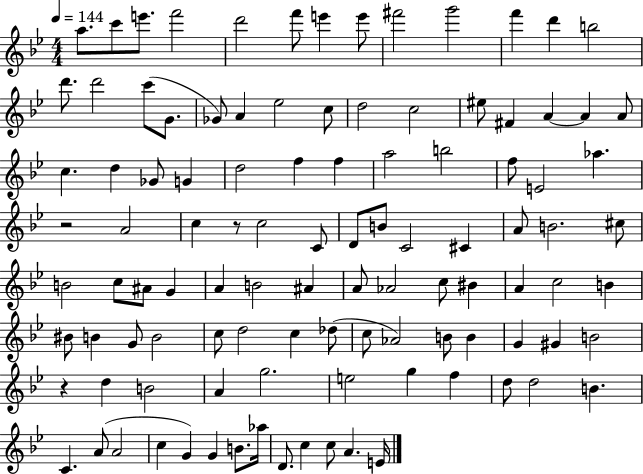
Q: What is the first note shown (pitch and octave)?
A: A5